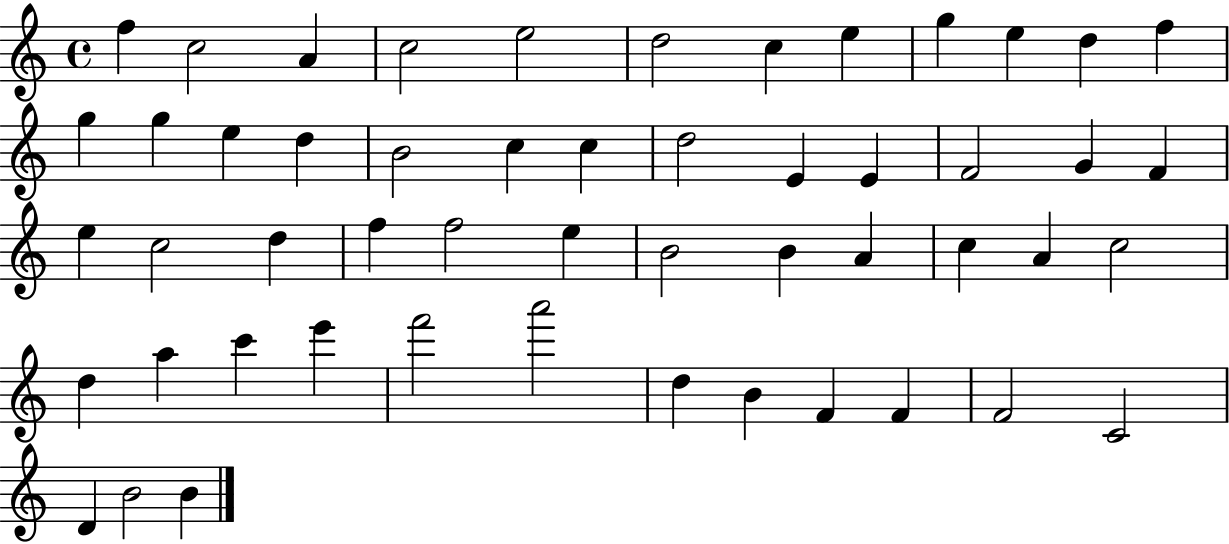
{
  \clef treble
  \time 4/4
  \defaultTimeSignature
  \key c \major
  f''4 c''2 a'4 | c''2 e''2 | d''2 c''4 e''4 | g''4 e''4 d''4 f''4 | \break g''4 g''4 e''4 d''4 | b'2 c''4 c''4 | d''2 e'4 e'4 | f'2 g'4 f'4 | \break e''4 c''2 d''4 | f''4 f''2 e''4 | b'2 b'4 a'4 | c''4 a'4 c''2 | \break d''4 a''4 c'''4 e'''4 | f'''2 a'''2 | d''4 b'4 f'4 f'4 | f'2 c'2 | \break d'4 b'2 b'4 | \bar "|."
}